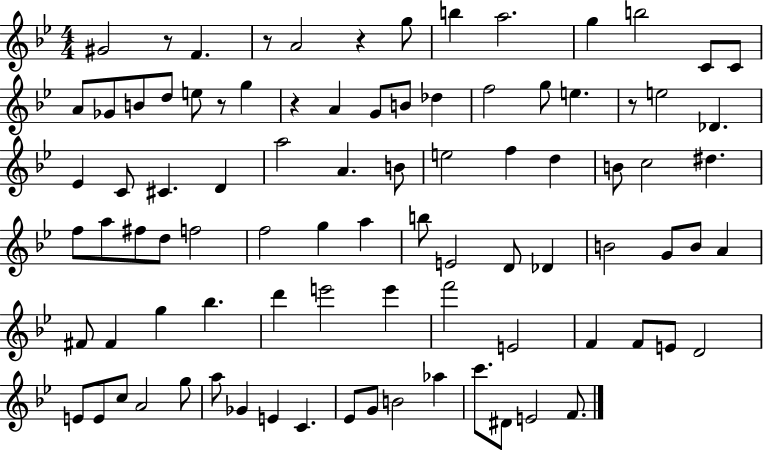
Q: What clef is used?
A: treble